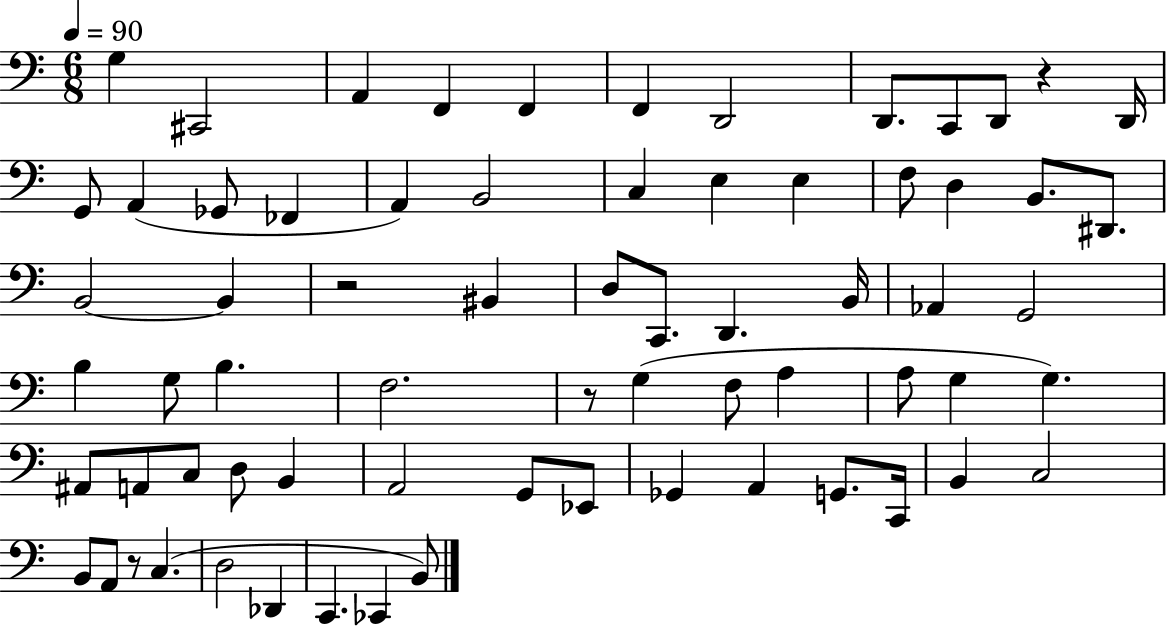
{
  \clef bass
  \numericTimeSignature
  \time 6/8
  \key c \major
  \tempo 4 = 90
  g4 cis,2 | a,4 f,4 f,4 | f,4 d,2 | d,8. c,8 d,8 r4 d,16 | \break g,8 a,4( ges,8 fes,4 | a,4) b,2 | c4 e4 e4 | f8 d4 b,8. dis,8. | \break b,2~ b,4 | r2 bis,4 | d8 c,8. d,4. b,16 | aes,4 g,2 | \break b4 g8 b4. | f2. | r8 g4( f8 a4 | a8 g4 g4.) | \break ais,8 a,8 c8 d8 b,4 | a,2 g,8 ees,8 | ges,4 a,4 g,8. c,16 | b,4 c2 | \break b,8 a,8 r8 c4.( | d2 des,4 | c,4. ces,4 b,8) | \bar "|."
}